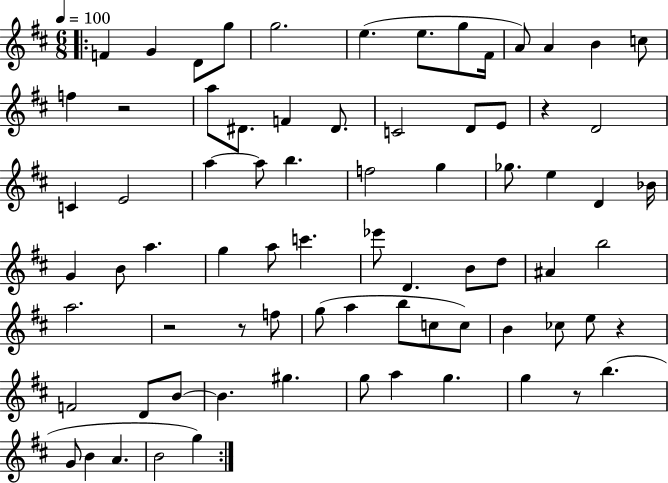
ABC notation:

X:1
T:
M:6/8
L:1/8
Q:1/4=100
K:D
|: =F2 G2 D g | g6 | (e3 e3/2 g F/2 | A) A2 B2 =c |
=f2 z4 | a ^D3/2 =F2 ^D3/2 | =C4 D E | z2 D4 |
=C2 E4 | a2- a b3 | =f4 g2 | _g3/2 e2 D2 _B/2 |
G2 B a3 | g2 a =c'3 | _e' D3 B d | ^A2 b4 |
a6 | z4 z =f | (g a2 b =c =c) | B2 _c e z2 |
=F4 D B- | B3 ^g3 | g a2 g3 | g2 z (b3 |
G B2 A3 | B4 g2) :|